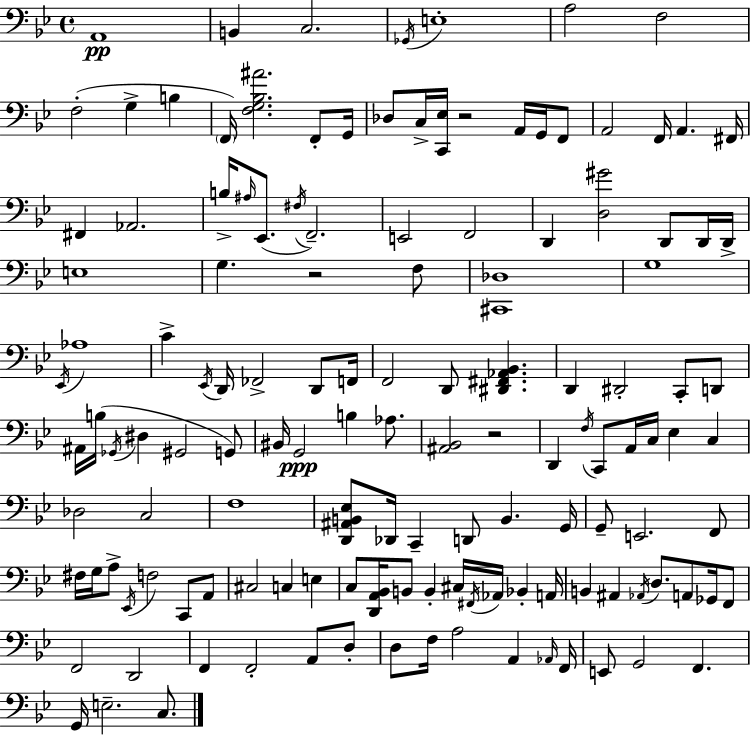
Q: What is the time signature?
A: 4/4